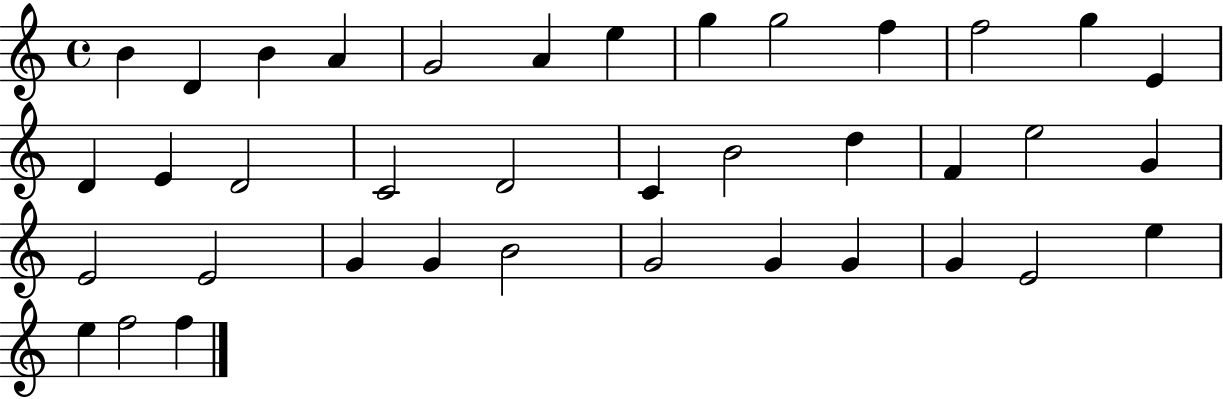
B4/q D4/q B4/q A4/q G4/h A4/q E5/q G5/q G5/h F5/q F5/h G5/q E4/q D4/q E4/q D4/h C4/h D4/h C4/q B4/h D5/q F4/q E5/h G4/q E4/h E4/h G4/q G4/q B4/h G4/h G4/q G4/q G4/q E4/h E5/q E5/q F5/h F5/q